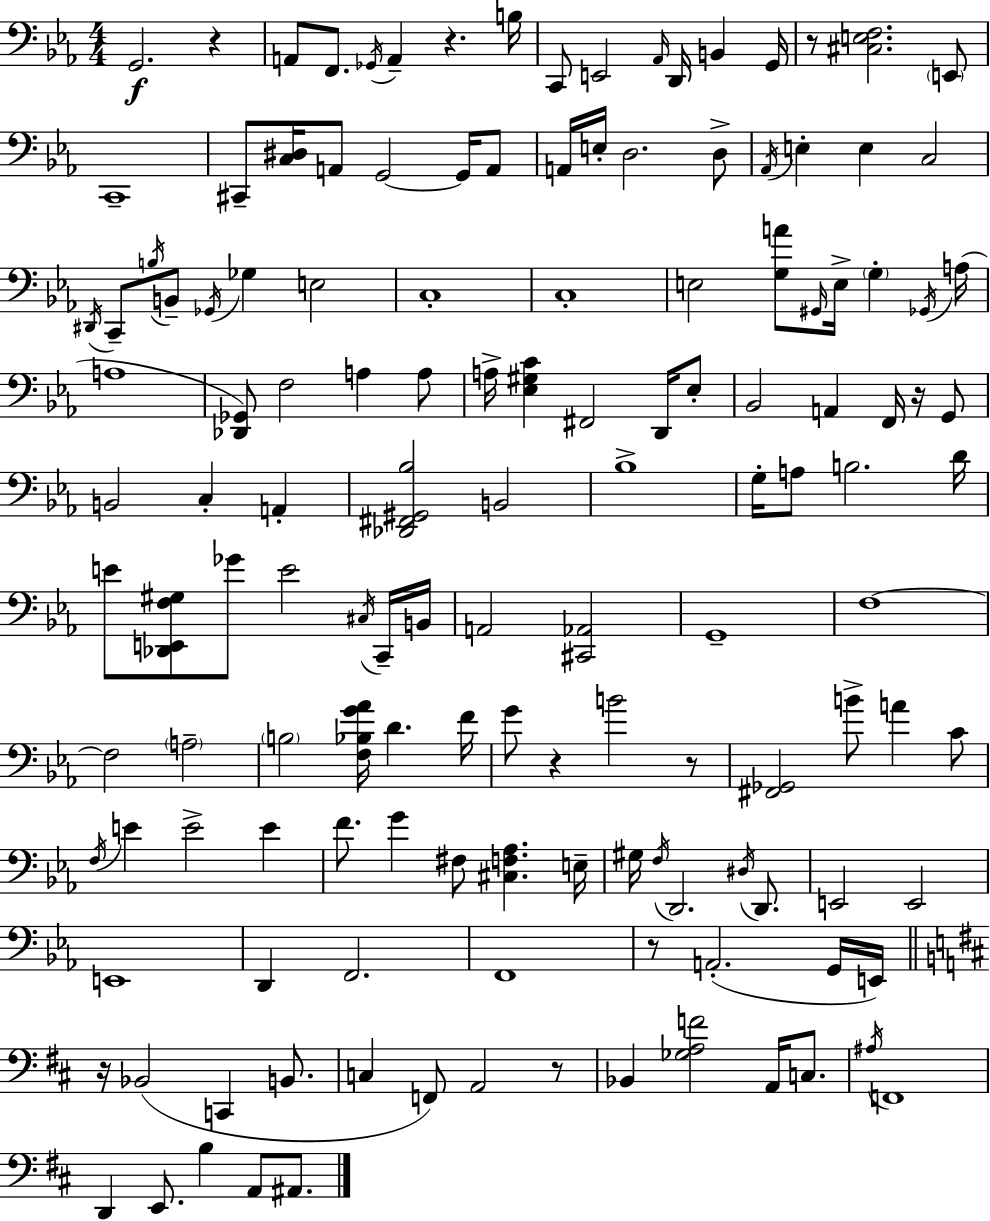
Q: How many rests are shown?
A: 9